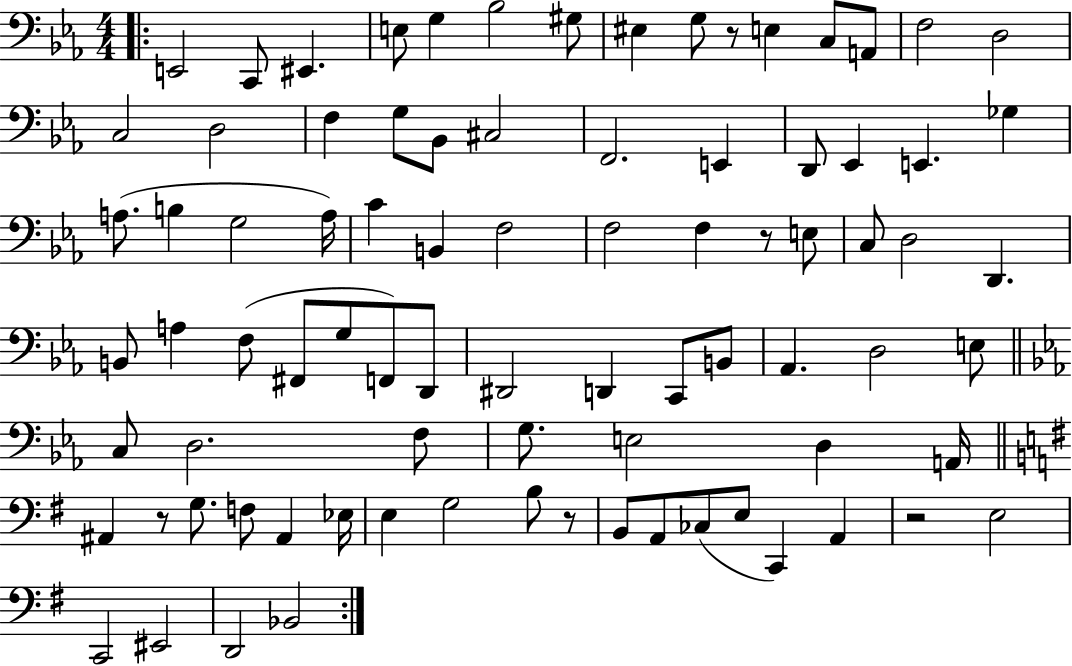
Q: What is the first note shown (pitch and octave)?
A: E2